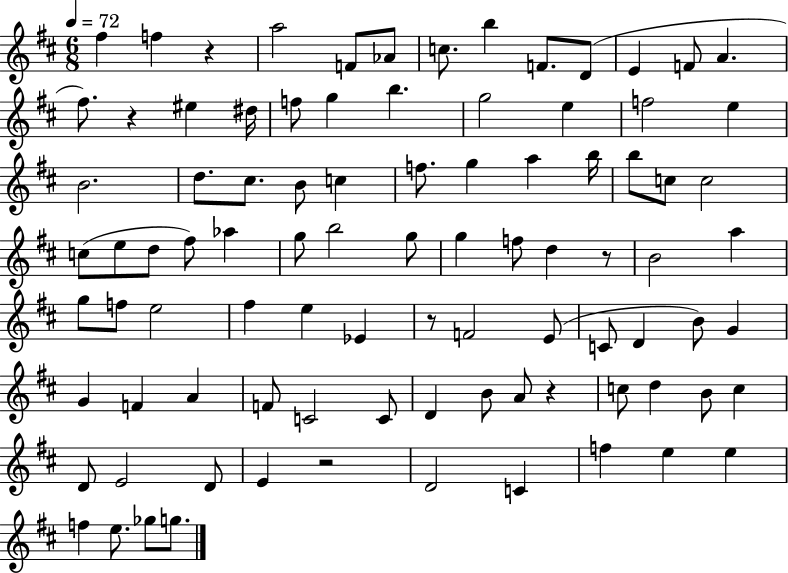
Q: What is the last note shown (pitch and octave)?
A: G5